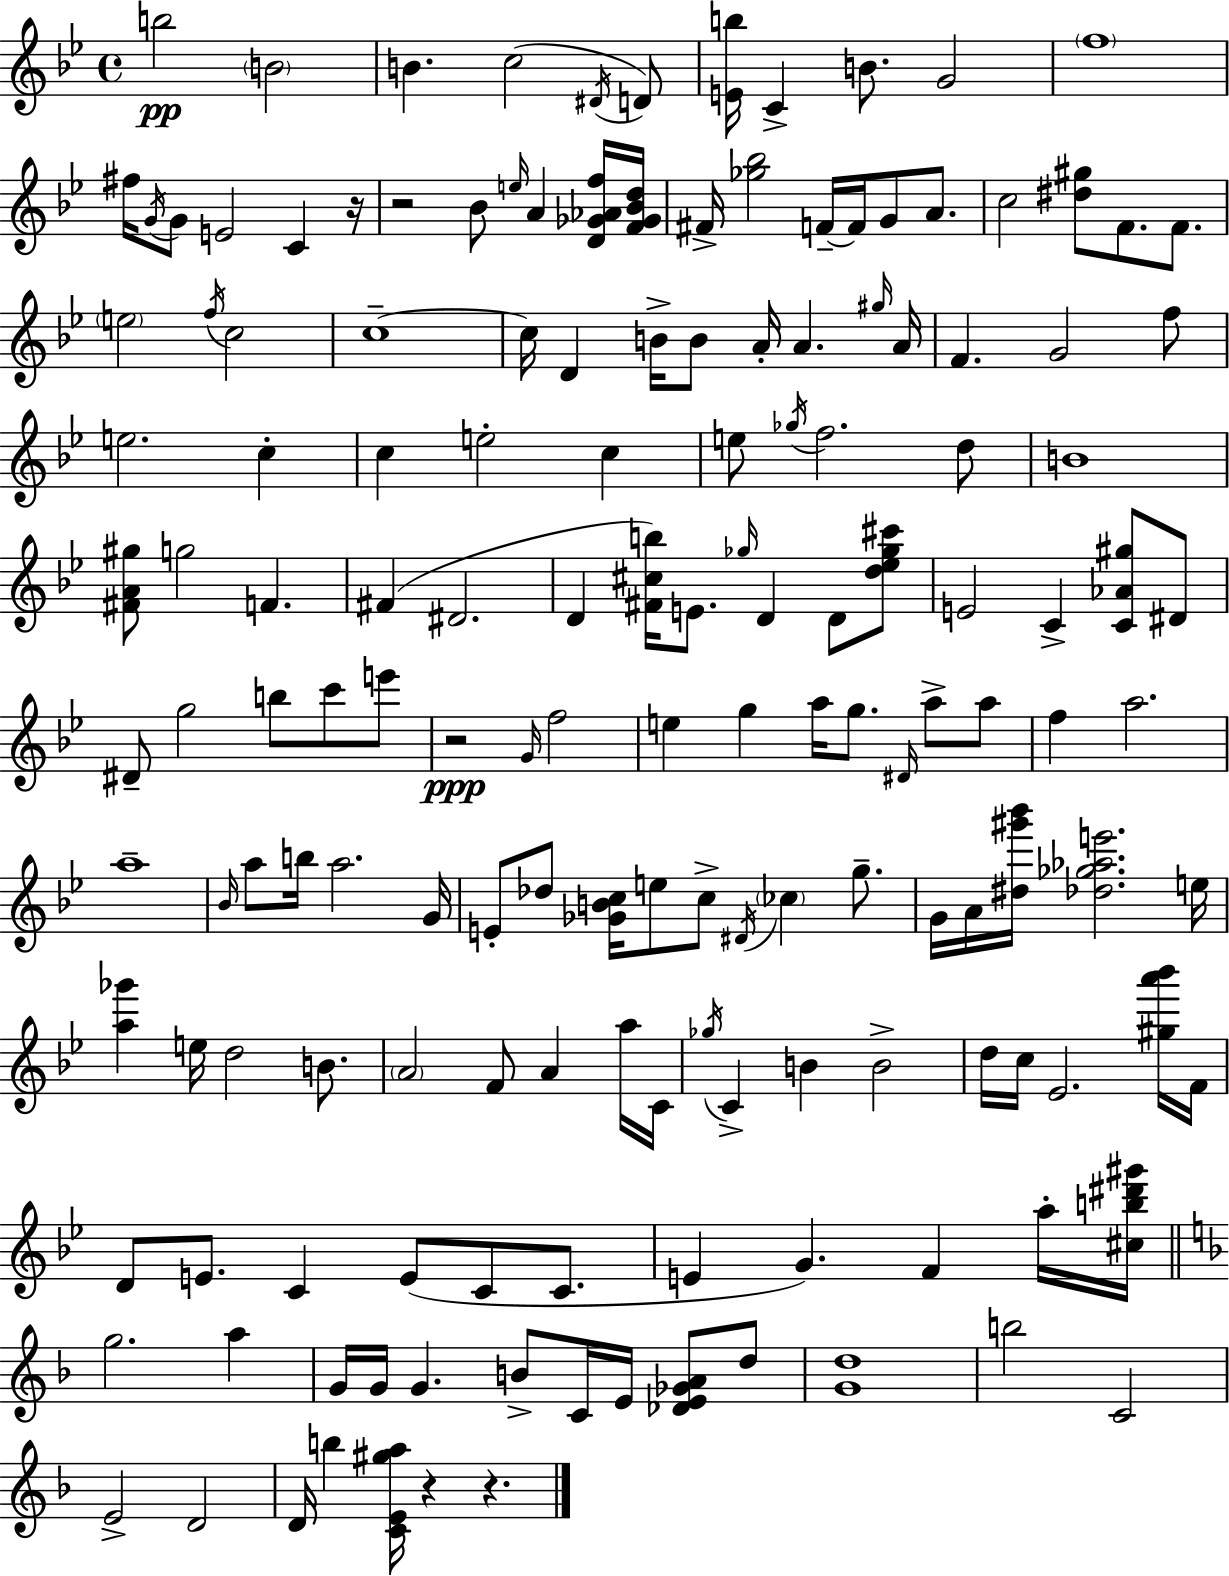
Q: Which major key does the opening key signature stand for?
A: Bb major